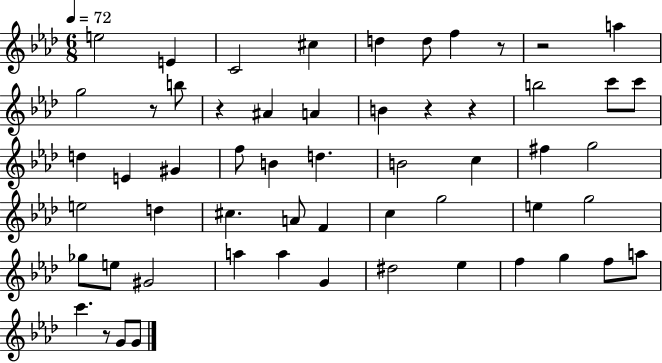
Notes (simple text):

E5/h E4/q C4/h C#5/q D5/q D5/e F5/q R/e R/h A5/q G5/h R/e B5/e R/q A#4/q A4/q B4/q R/q R/q B5/h C6/e C6/e D5/q E4/q G#4/q F5/e B4/q D5/q. B4/h C5/q F#5/q G5/h E5/h D5/q C#5/q. A4/e F4/q C5/q G5/h E5/q G5/h Gb5/e E5/e G#4/h A5/q A5/q G4/q D#5/h Eb5/q F5/q G5/q F5/e A5/e C6/q. R/e G4/e G4/e